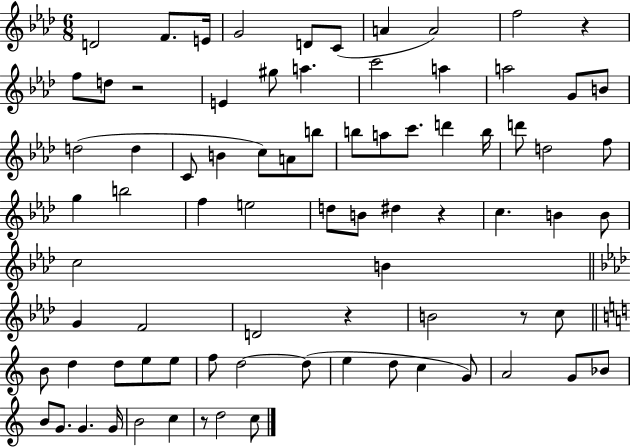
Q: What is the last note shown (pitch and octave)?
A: C5